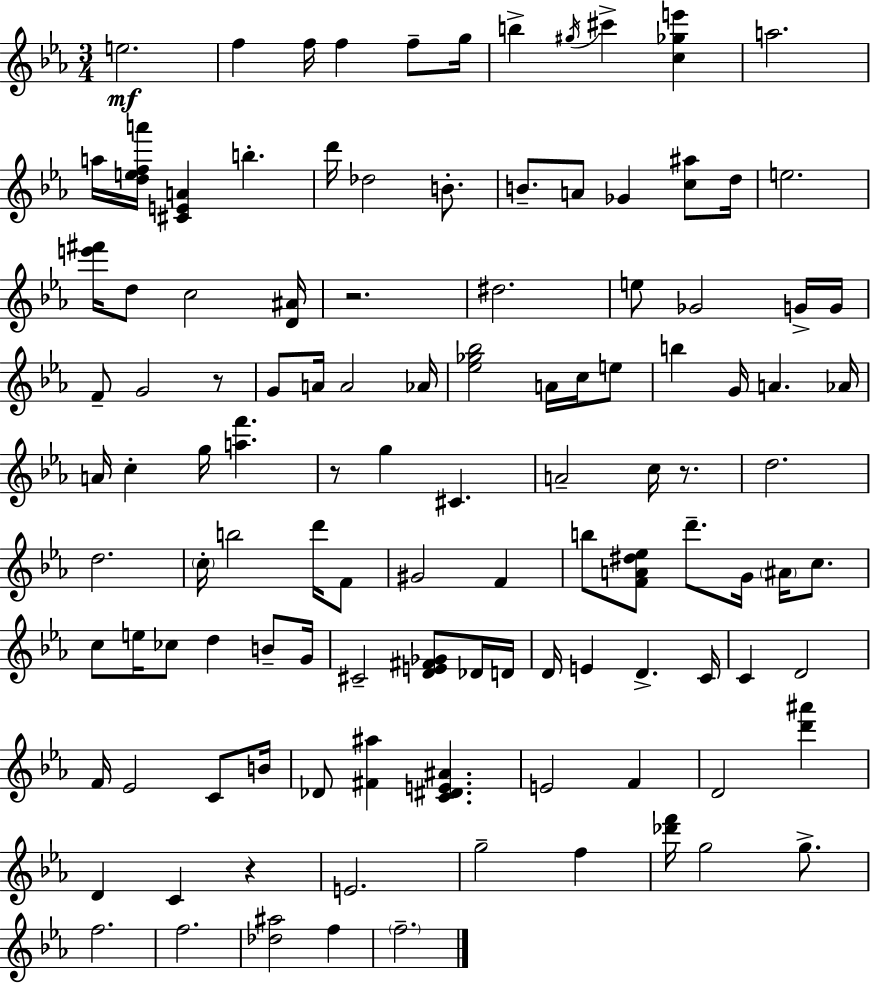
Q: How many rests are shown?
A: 5